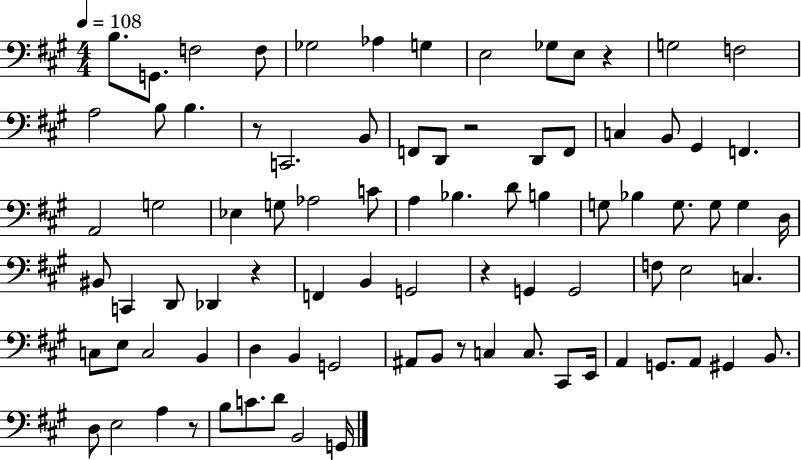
{
  \clef bass
  \numericTimeSignature
  \time 4/4
  \key a \major
  \tempo 4 = 108
  b8. g,8. f2 f8 | ges2 aes4 g4 | e2 ges8 e8 r4 | g2 f2 | \break a2 b8 b4. | r8 c,2. b,8 | f,8 d,8 r2 d,8 f,8 | c4 b,8 gis,4 f,4. | \break a,2 g2 | ees4 g8 aes2 c'8 | a4 bes4. d'8 b4 | g8 bes4 g8. g8 g4 d16 | \break bis,8 c,4 d,8 des,4 r4 | f,4 b,4 g,2 | r4 g,4 g,2 | f8 e2 c4. | \break c8 e8 c2 b,4 | d4 b,4 g,2 | ais,8 b,8 r8 c4 c8. cis,8 e,16 | a,4 g,8. a,8 gis,4 b,8. | \break d8 e2 a4 r8 | b8 c'8. d'8 b,2 g,16 | \bar "|."
}